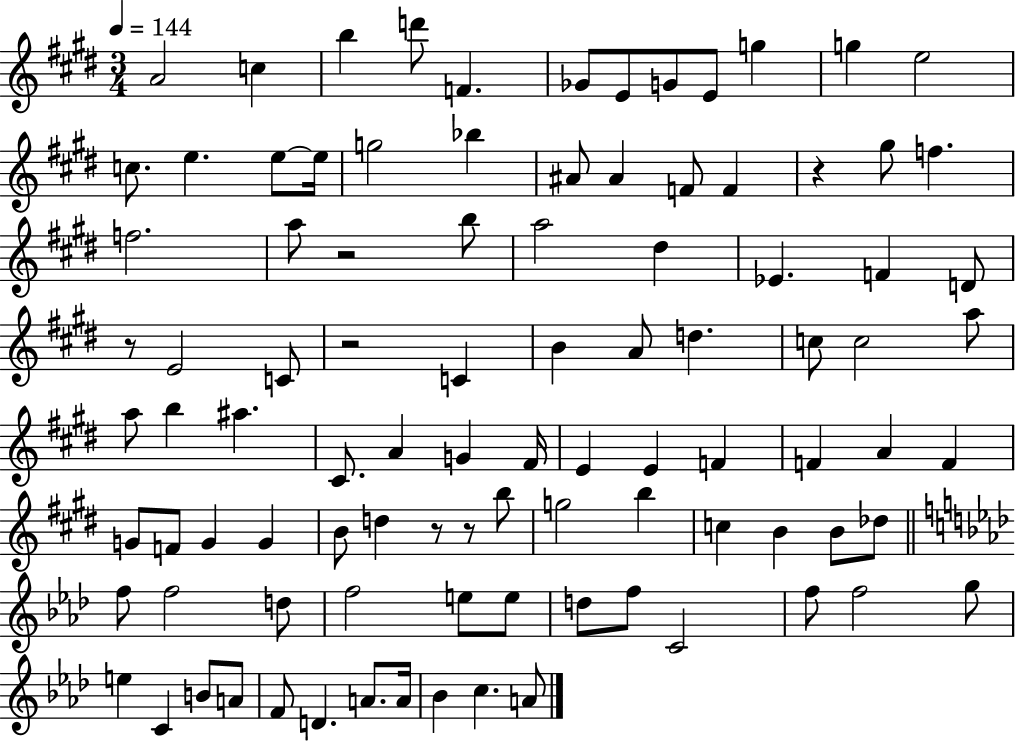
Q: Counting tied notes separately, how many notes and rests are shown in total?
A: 96